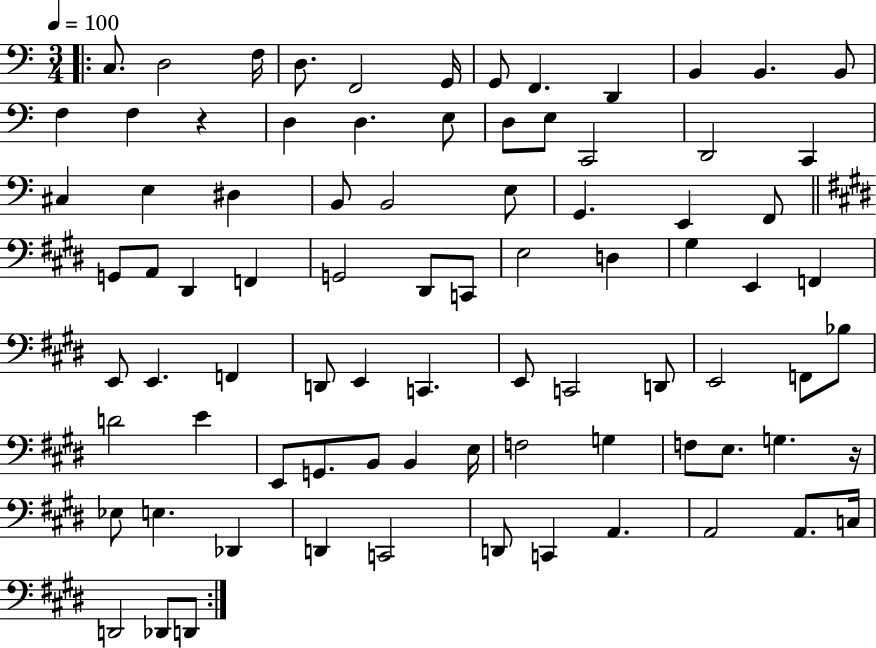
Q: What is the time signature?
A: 3/4